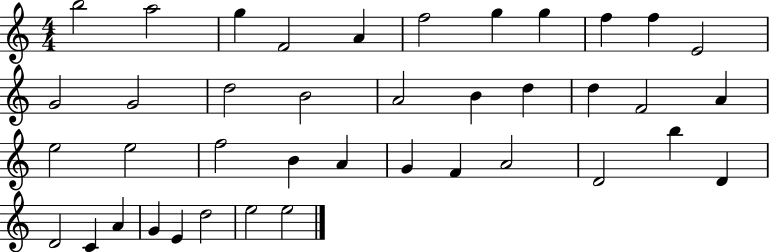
{
  \clef treble
  \numericTimeSignature
  \time 4/4
  \key c \major
  b''2 a''2 | g''4 f'2 a'4 | f''2 g''4 g''4 | f''4 f''4 e'2 | \break g'2 g'2 | d''2 b'2 | a'2 b'4 d''4 | d''4 f'2 a'4 | \break e''2 e''2 | f''2 b'4 a'4 | g'4 f'4 a'2 | d'2 b''4 d'4 | \break d'2 c'4 a'4 | g'4 e'4 d''2 | e''2 e''2 | \bar "|."
}